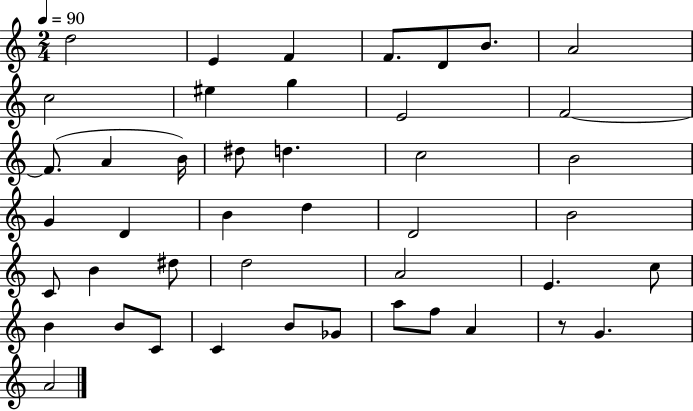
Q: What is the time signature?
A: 2/4